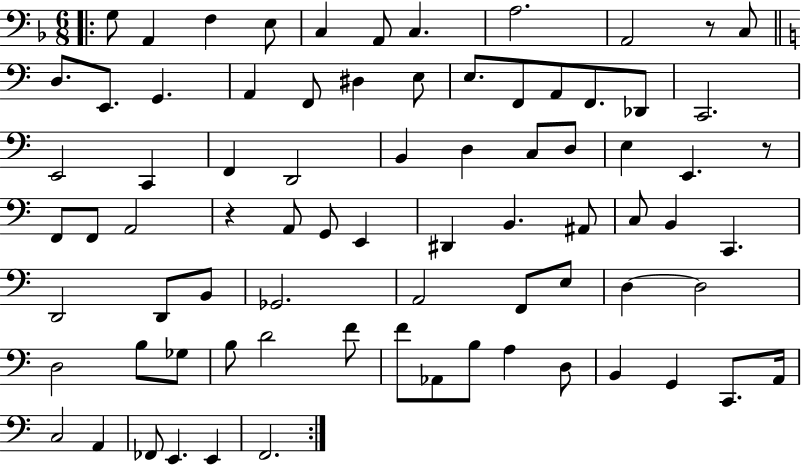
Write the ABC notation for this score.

X:1
T:
M:6/8
L:1/8
K:F clef=bass
|: G, A,,2 F,2 E, | C,2 A,, C,3 | A,6 | A,,4 z C, ||
K:Am clef=bass
D,3/2 E,,3/2 G,,3 | A,,2 F,, ^D,2 E, | E,3/2 F,, A,, F,,3/2 _D,, | C,,6 |
E,,4 C,,2 | F,,2 D,,4 | B,,2 D,2 C, D, | E,2 E,,3 z |
F,, F,, A,,4 | z2 A,, G,, E,,2 | ^D,,2 B,,3 ^A,, | C, B,,2 C,,3 |
D,,4 D,, B,, | _G,,6 | A,,4 F,, E, | D,2- D,4 |
D,4 B, _G, | B, D4 F | F _A,, B, =A,2 D, | B,,2 G,,2 C,,3/2 A,,/2 |
C,4 A,,2 | _F,, E,,3 E,,2 | F,,6 :|